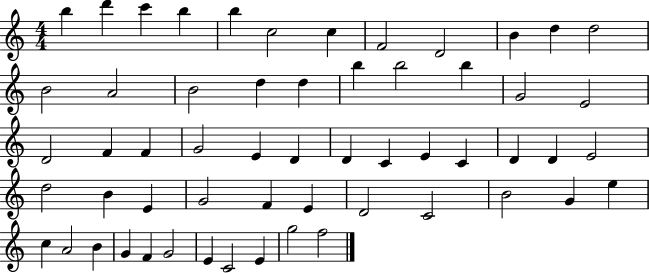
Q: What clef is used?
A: treble